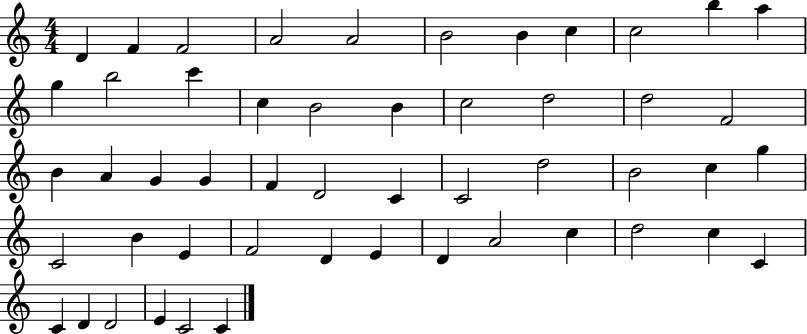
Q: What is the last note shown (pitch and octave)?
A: C4